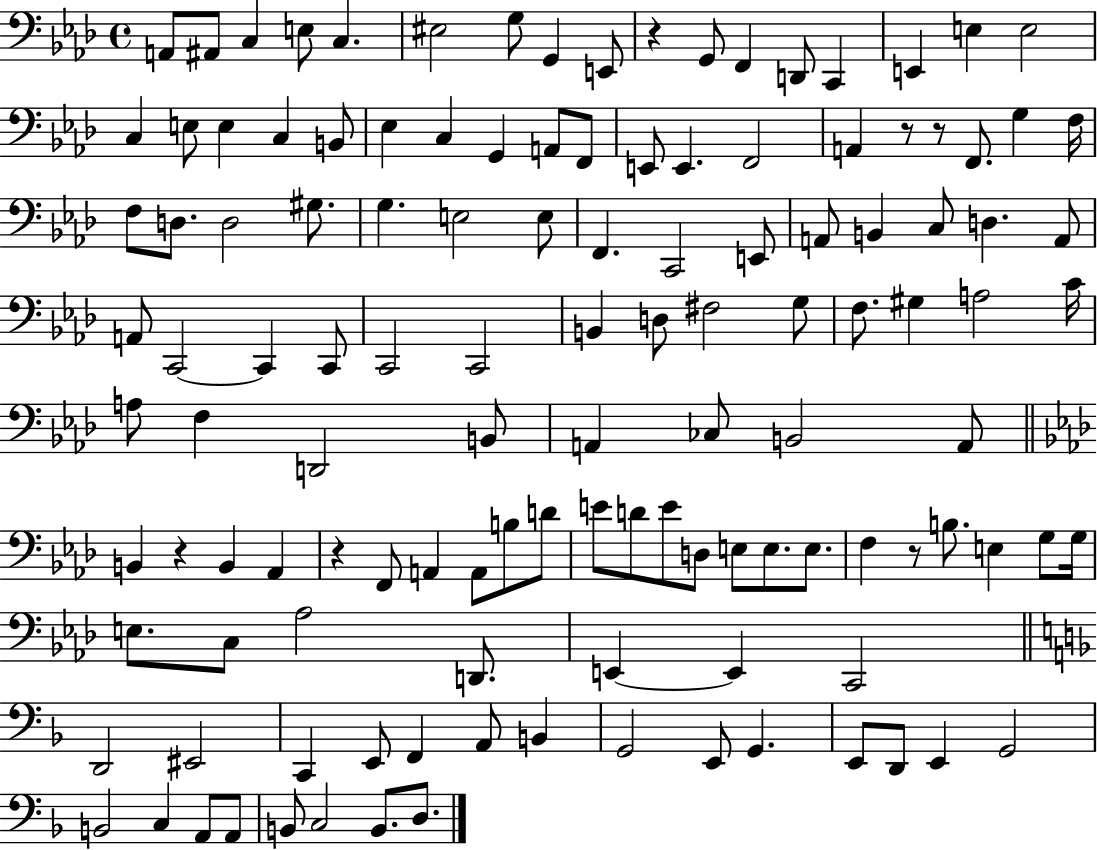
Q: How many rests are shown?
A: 6